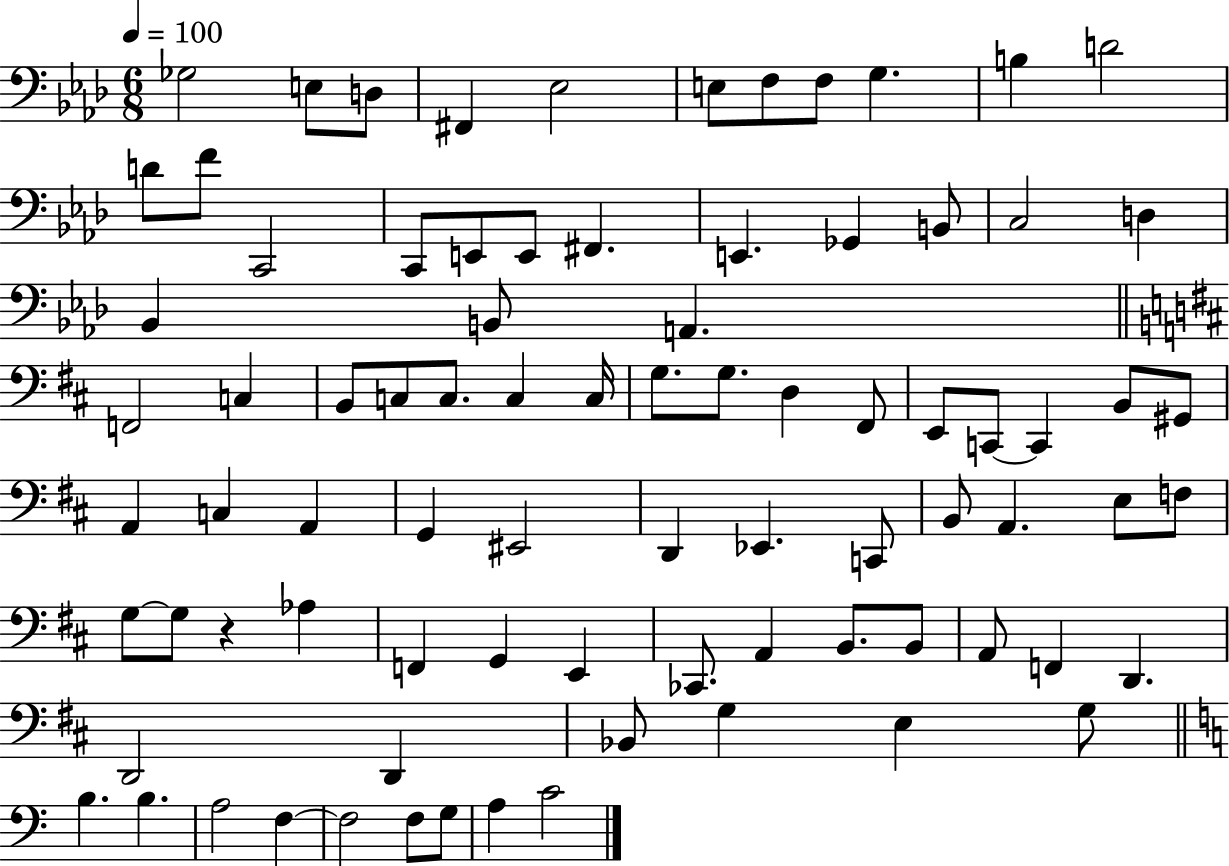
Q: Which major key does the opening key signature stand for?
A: Ab major